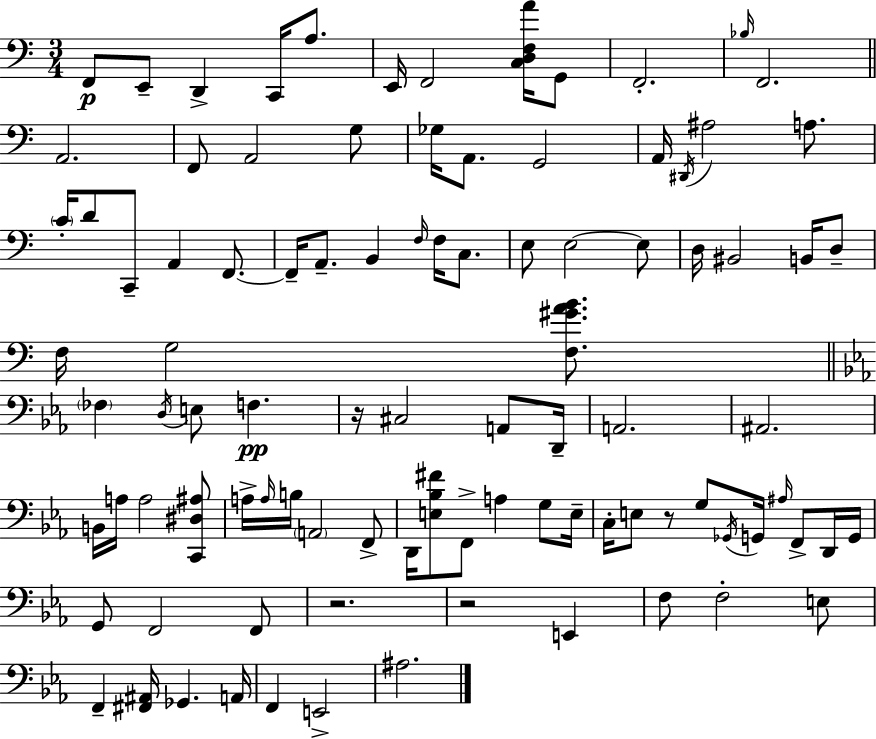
{
  \clef bass
  \numericTimeSignature
  \time 3/4
  \key a \minor
  f,8\p e,8-- d,4-> c,16 a8. | e,16 f,2 <c d f a'>16 g,8 | f,2.-. | \grace { bes16 } f,2. | \break \bar "||" \break \key a \minor a,2. | f,8 a,2 g8 | ges16 a,8. g,2 | a,16 \acciaccatura { dis,16 } ais2 a8. | \break \parenthesize c'16-. d'8 c,8-- a,4 f,8.~ | f,16-- a,8.-- b,4 \grace { f16 } f16 c8. | e8 e2~ e8 | d16 bis,2 b,16 d8-- | \break f16 g2 <f gis' a' b'>8. | \bar "||" \break \key c \minor \parenthesize fes4 \acciaccatura { d16 } e8 f4.\pp | r16 cis2 a,8 d,16-- | a,2. | ais,2. | \break b,16 a16 a2 <c, dis ais>8 | a16-> \grace { a16 } b16 \parenthesize a,2 f,8-> | d,16 <e bes fis'>8 f,8-> a4 g8 e16-- | c16-. e8 r8 g8 \acciaccatura { ges,16 } g,16 \grace { ais16 } f,8-> d,16 g,16 | \break g,8 f,2 f,8 | r2. | r2 e,4 | f8 f2-. e8 | \break f,4-- <fis, ais,>16 ges,4. a,16 | f,4 e,2-> | ais2. | \bar "|."
}